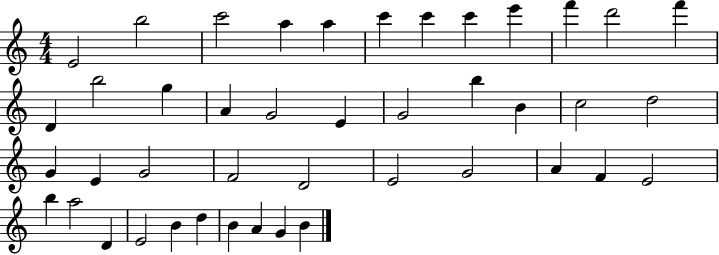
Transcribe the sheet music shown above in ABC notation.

X:1
T:
M:4/4
L:1/8
K:C
E4 b4 | c'4 a2 a2 | c'2 c'2 c'2 e'2 | f'2 d'4 f'2 |
D2 b4 g2 | A2 G4 E2 | G4 b2 B2 | c4 d4 |
G2 E2 G4 | F4 D4 | E4 G4 | A2 F2 E4 |
b2 a4 D2 | E4 B2 d2 | B2 A2 G2 B2 |]